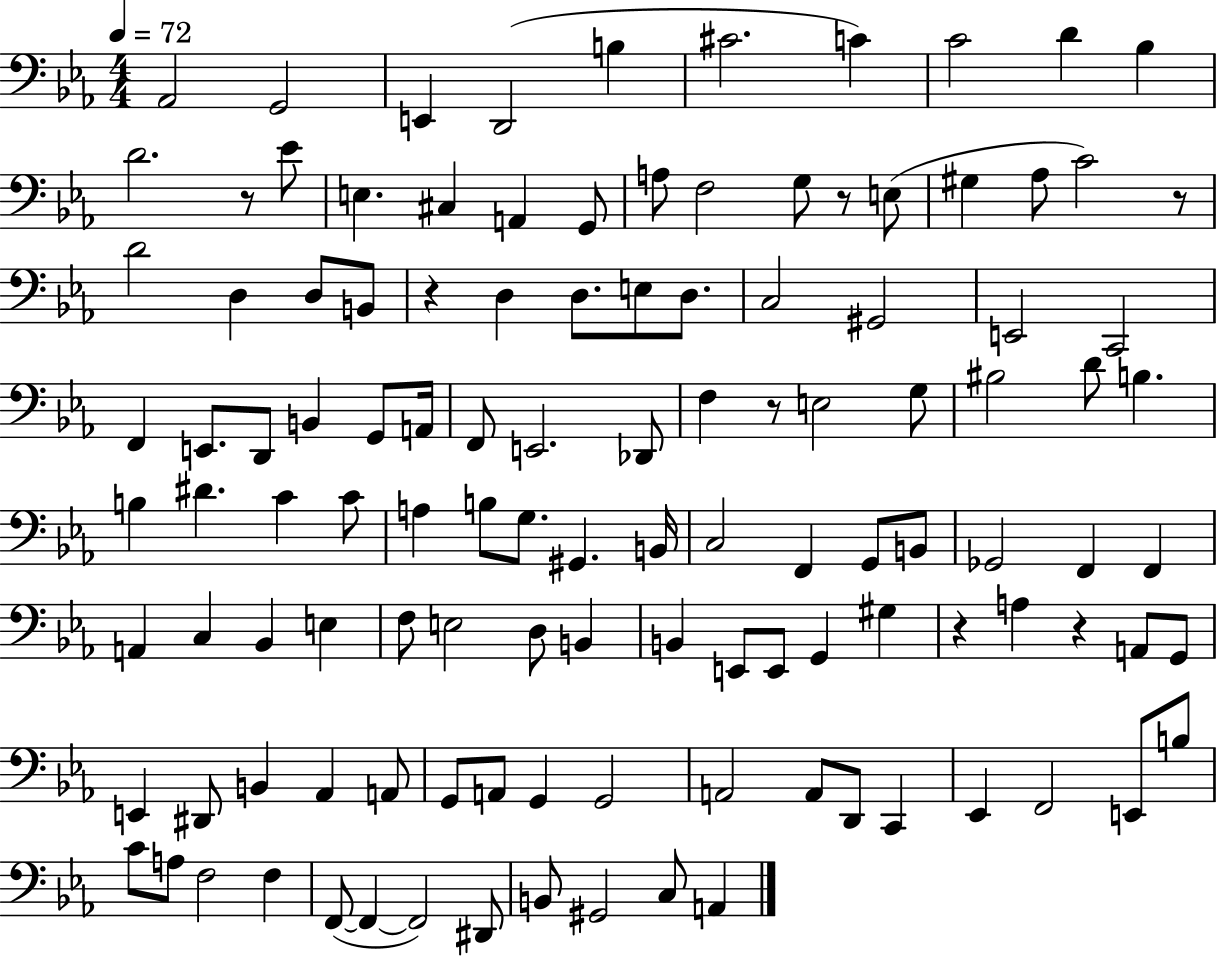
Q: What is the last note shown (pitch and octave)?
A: A2